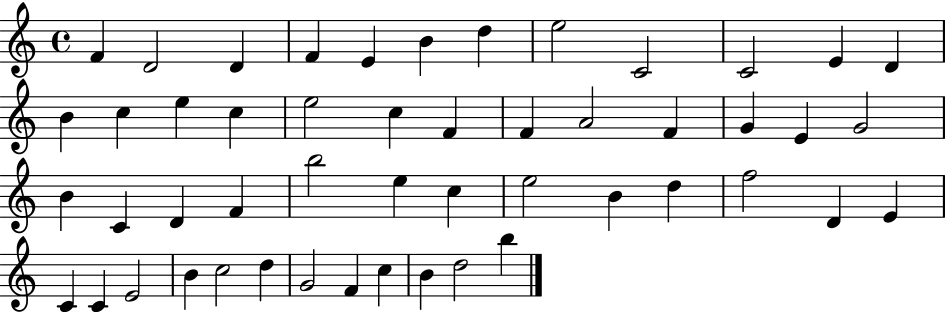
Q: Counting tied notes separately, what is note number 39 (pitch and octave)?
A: C4